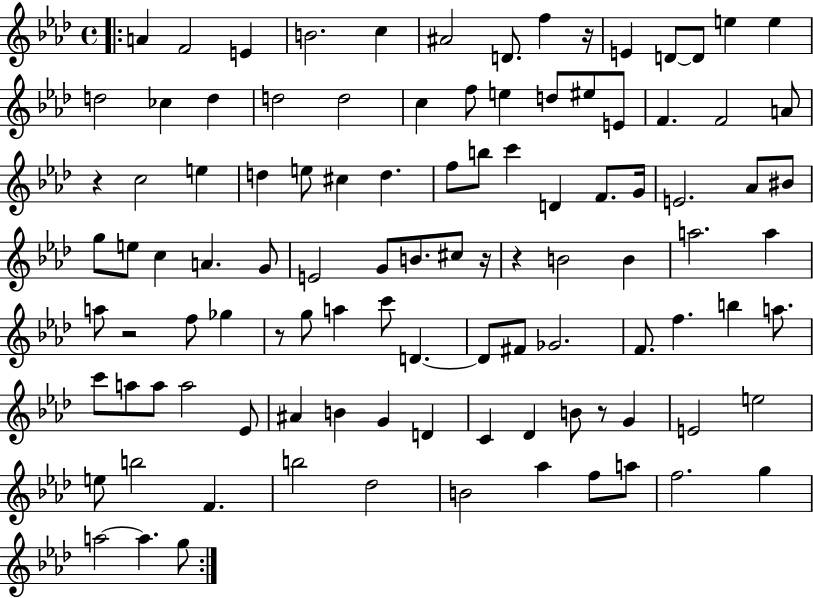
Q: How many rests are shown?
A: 7